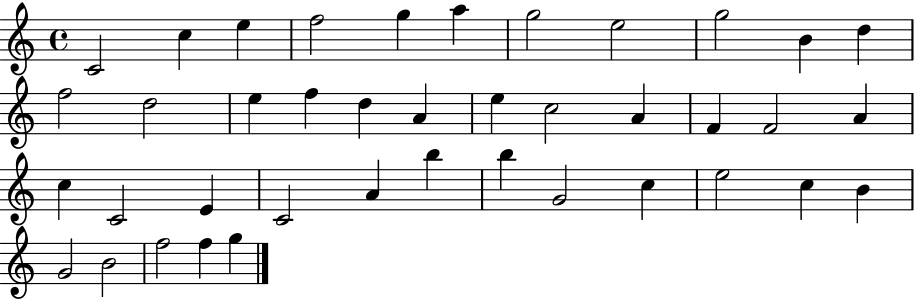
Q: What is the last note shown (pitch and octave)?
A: G5